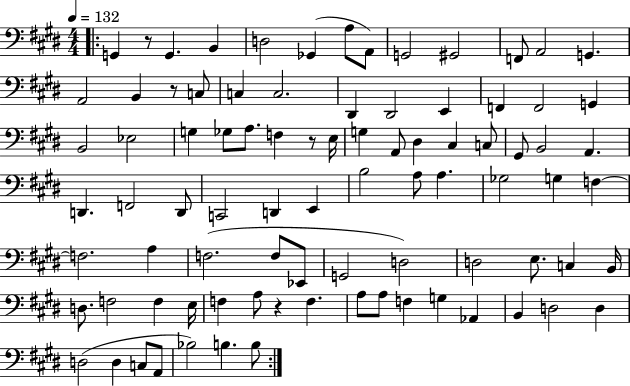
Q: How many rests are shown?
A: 4